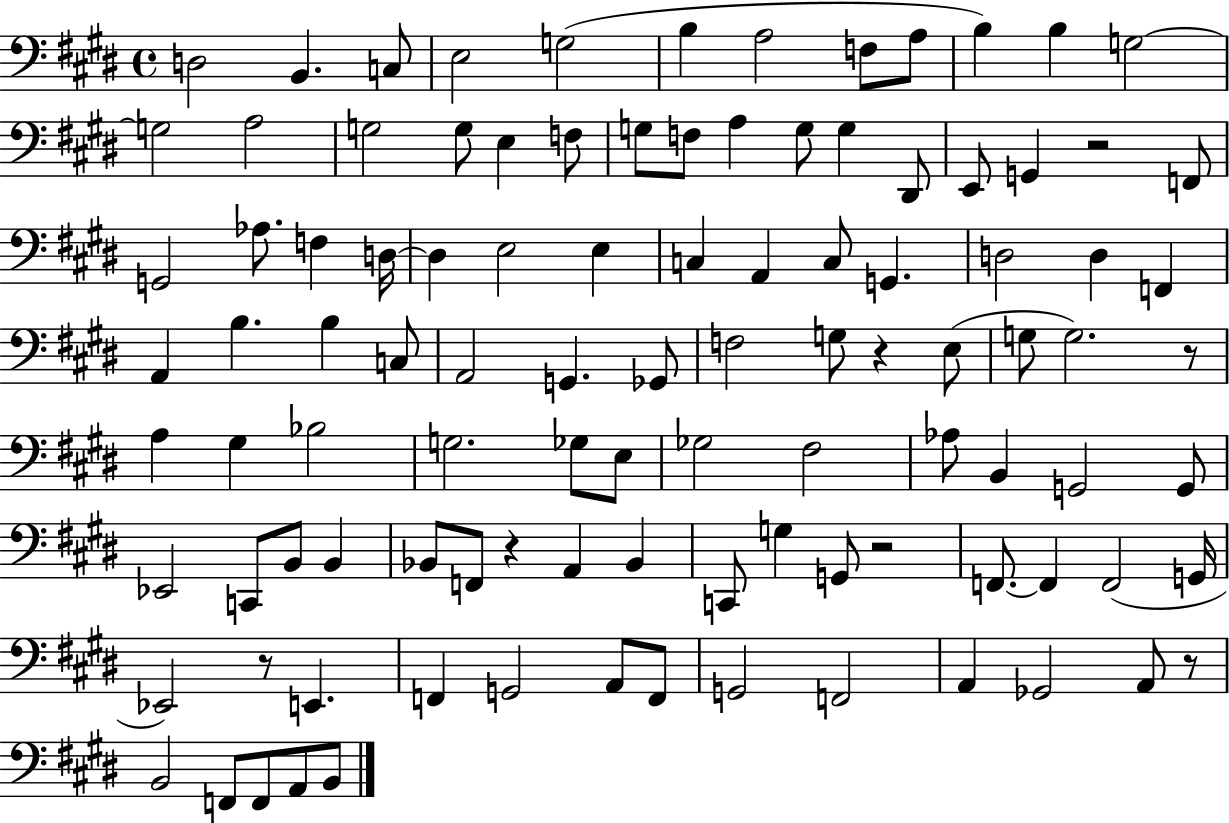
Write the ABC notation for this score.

X:1
T:
M:C
L:1/8
K:E clef=bass
=D,4 B,,3 =C, | E,4 (=G,4 | B,2 A,4 =F, A, | B,2) B,2 =G,4- |
=G,4 A,4 | =G,4 =G, E,2 =F, | =G, =F, A,2 =G, =G,2 D,, | E,, =G,,2 z4 =F,, |
=G,,4 _A,3/2 =F,2 =D,/2- | =D,2 E,4 E,2 | =C,2 A,,2 =C, =G,,3 | =D,4 =D,2 =F,,2 |
A,,2 B,3 B,2 =C, | A,,4 =G,,3 _G,, | =F,4 =G, z2 (E, | =G, =G,6) z |
A,2 G,2 _B,4 | =G,6 _G, E, | _G,4 F,4 | _A, B,,2 =G,,4 =G,, |
_E,,4 =C,, B,, B,,2 | _B,, =F,, z2 A,,2 _B,,2 | =C,, =G,2 =G,, z4 | =F,,3/2- =F,,2 (=F,,4 =G,,/2 |
_E,,4) z =E,,3 | =F,,2 =G,,4 A,, =F,, | =G,,4 =F,,4 | A,,2 _G,,4 A,, z |
B,,4 =F,, =F,, A,, B,, |]